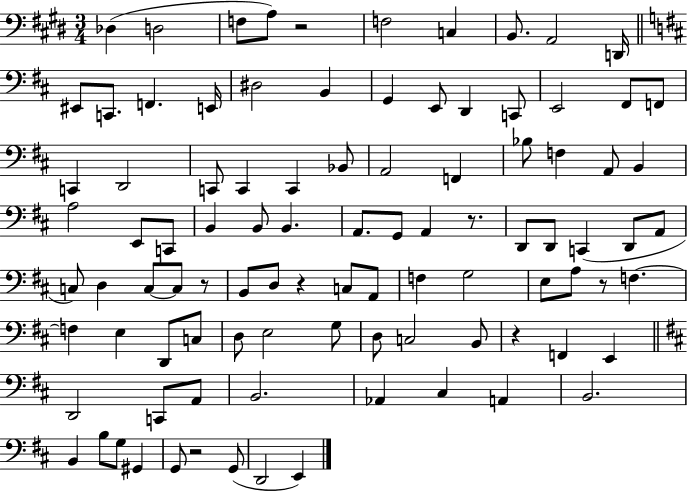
{
  \clef bass
  \numericTimeSignature
  \time 3/4
  \key e \major
  des4( d2 | f8 a8) r2 | f2 c4 | b,8. a,2 d,16 | \break \bar "||" \break \key b \minor eis,8 c,8. f,4. e,16 | dis2 b,4 | g,4 e,8 d,4 c,8 | e,2 fis,8 f,8 | \break c,4 d,2 | c,8 c,4 c,4 bes,8 | a,2 f,4 | bes8 f4 a,8 b,4 | \break a2 e,8 c,8 | b,4 b,8 b,4. | a,8. g,8 a,4 r8. | d,8 d,8 c,4( d,8 a,8 | \break c8) d4 c8~ c8 r8 | b,8 d8 r4 c8 a,8 | f4 g2 | e8 a8 r8 f4.~ | \break f4 e4 d,8 c8 | d8 e2 g8 | d8 c2 b,8 | r4 f,4 e,4 | \break \bar "||" \break \key d \major d,2 c,8 a,8 | b,2. | aes,4 cis4 a,4 | b,2. | \break b,4 b8 g8 gis,4 | g,8 r2 g,8( | d,2 e,4) | \bar "|."
}